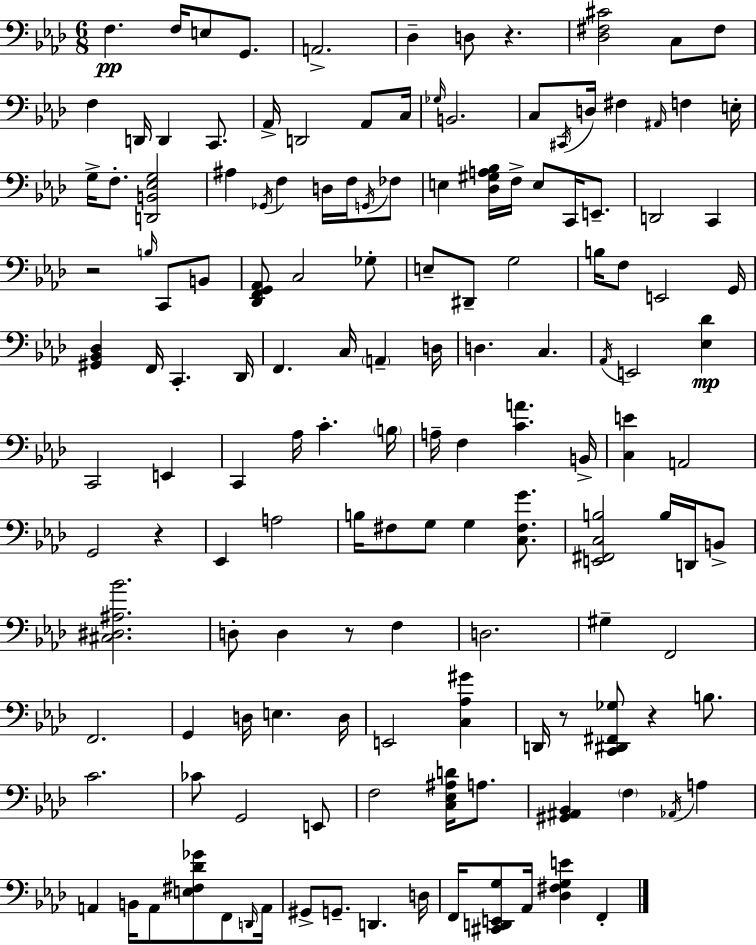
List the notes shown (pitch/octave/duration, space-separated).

F3/q. F3/s E3/e G2/e. A2/h. Db3/q D3/e R/q. [Db3,F#3,C#4]/h C3/e F#3/e F3/q D2/s D2/q C2/e. Ab2/s D2/h Ab2/e C3/s {Gb3/s} B2/h. C3/e {C#2/s} D3/s F#3/q {A#2/s} F3/q E3/s G3/s F3/e. [D2,B2,Eb3,G3]/h A#3/q {Gb2/s} F3/q D3/s F3/s {G2/s} Fb3/e E3/q [Db3,G#3,A3,Bb3]/s F3/s E3/e C2/s E2/e. D2/h C2/q R/h {B3/s} C2/e B2/e [Db2,F2,G2,Ab2]/e C3/h Gb3/e E3/e D#2/e G3/h B3/s F3/e E2/h G2/s [G#2,Bb2,Db3]/q F2/s C2/q. Db2/s F2/q. C3/s A2/q D3/s D3/q. C3/q. {Ab2/s} E2/h [Eb3,Db4]/q C2/h E2/q C2/q Ab3/s C4/q. B3/s A3/s F3/q [C4,A4]/q. B2/s [C3,E4]/q A2/h G2/h R/q Eb2/q A3/h B3/s F#3/e G3/e G3/q [C3,F#3,G4]/e. [E2,F#2,C3,B3]/h B3/s D2/s B2/e [C#3,D#3,A#3,Bb4]/h. D3/e D3/q R/e F3/q D3/h. G#3/q F2/h F2/h. G2/q D3/s E3/q. D3/s E2/h [C3,Ab3,G#4]/q D2/s R/e [C2,D#2,F#2,Gb3]/e R/q B3/e. C4/h. Cb4/e G2/h E2/e F3/h [C3,Eb3,A#3,D4]/s A3/e. [G#2,A#2,Bb2]/q F3/q {Ab2/s} A3/q A2/q B2/s A2/e [E3,F#3,Db4,Gb4]/e F2/e {D2/s} A2/s G#2/e G2/e. D2/q. D3/s F2/s [C#2,D2,E2,G3]/e Ab2/s [Db3,F#3,G3,E4]/q F2/q